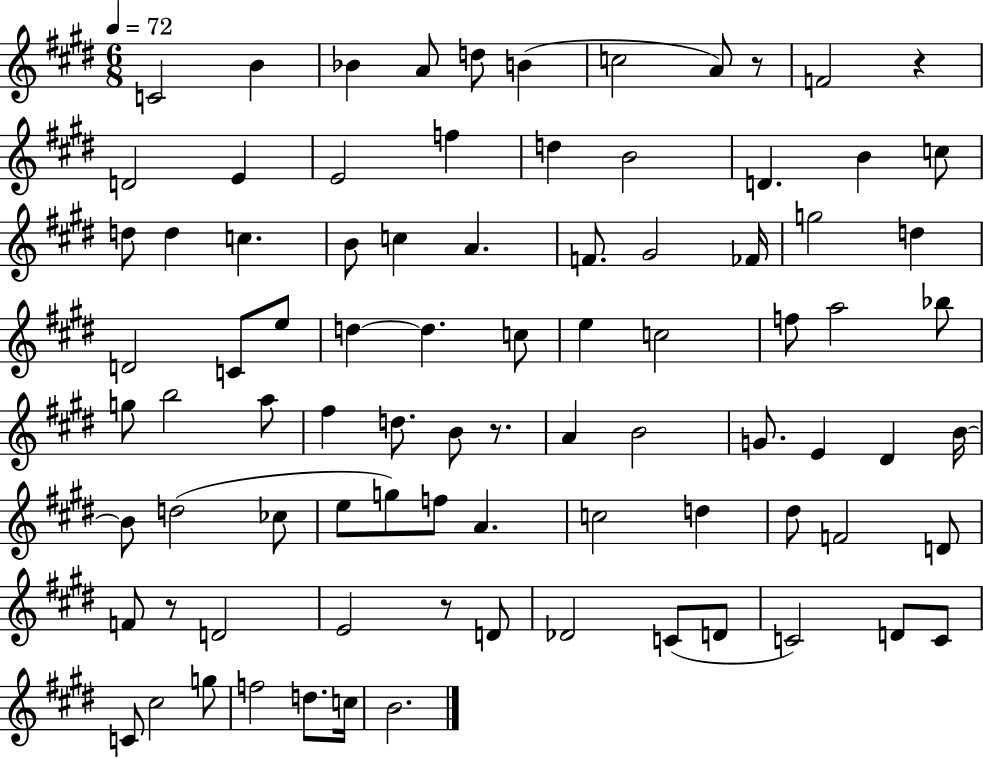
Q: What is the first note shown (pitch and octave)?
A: C4